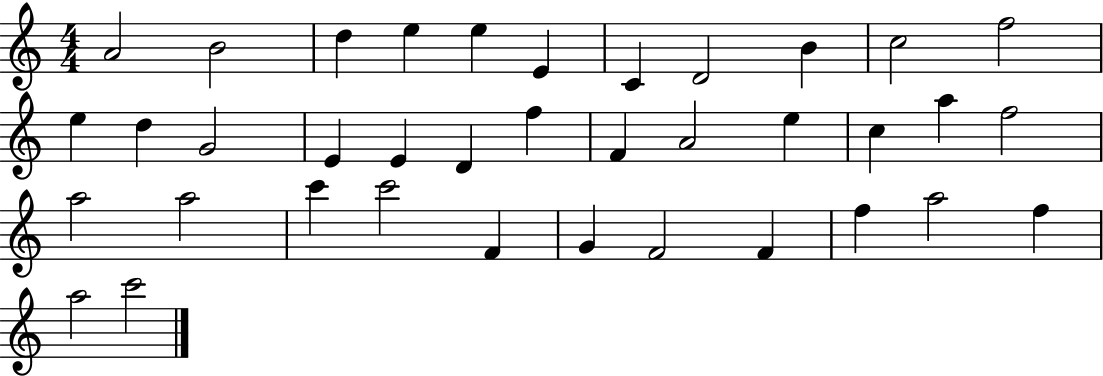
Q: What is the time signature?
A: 4/4